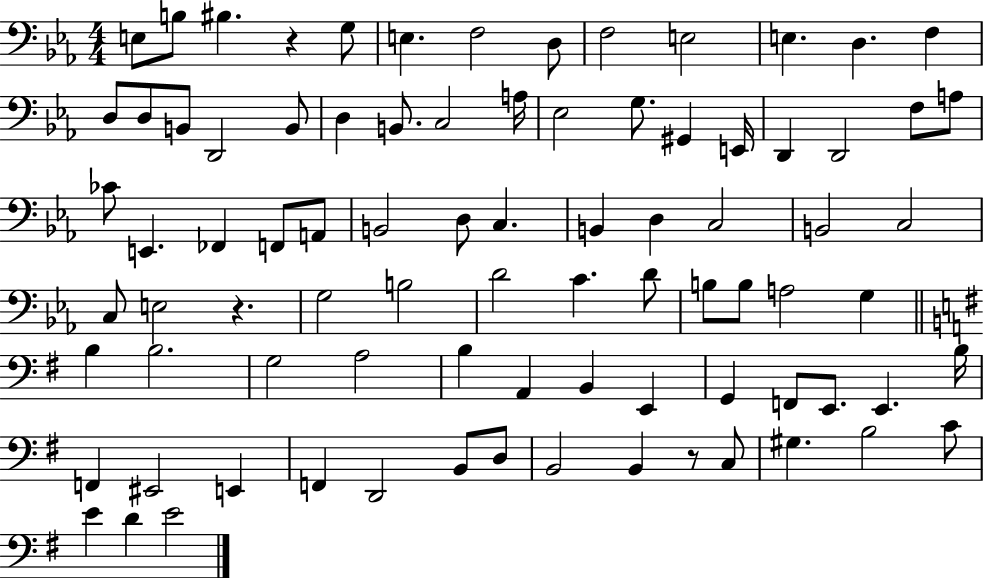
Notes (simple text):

E3/e B3/e B#3/q. R/q G3/e E3/q. F3/h D3/e F3/h E3/h E3/q. D3/q. F3/q D3/e D3/e B2/e D2/h B2/e D3/q B2/e. C3/h A3/s Eb3/h G3/e. G#2/q E2/s D2/q D2/h F3/e A3/e Cb4/e E2/q. Fb2/q F2/e A2/e B2/h D3/e C3/q. B2/q D3/q C3/h B2/h C3/h C3/e E3/h R/q. G3/h B3/h D4/h C4/q. D4/e B3/e B3/e A3/h G3/q B3/q B3/h. G3/h A3/h B3/q A2/q B2/q E2/q G2/q F2/e E2/e. E2/q. B3/s F2/q E#2/h E2/q F2/q D2/h B2/e D3/e B2/h B2/q R/e C3/e G#3/q. B3/h C4/e E4/q D4/q E4/h